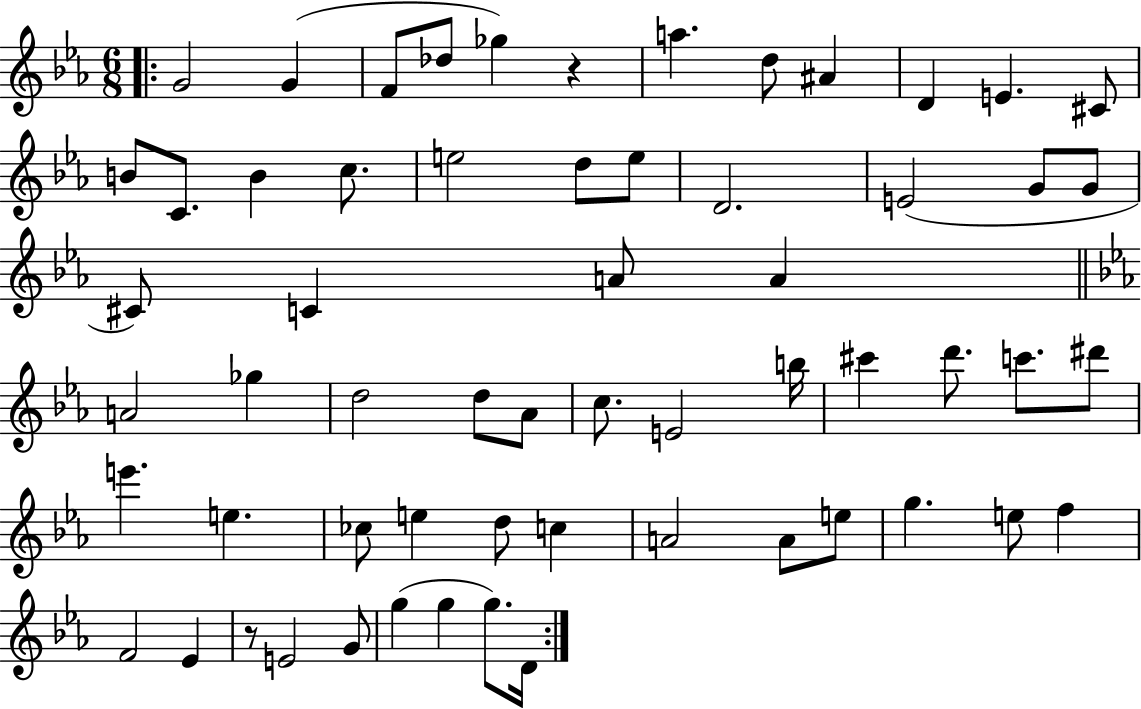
X:1
T:
M:6/8
L:1/8
K:Eb
|: G4 (G2 | F _d _g2) z2 | =a3 d ^A2 | D2 =E3 ^C |
=B C3/2 =B2 c3/2 | =e4 d =e | D6 | (=E4 G G |
^C) =C2 =A =A2 ||
K:Eb
=A4 _g2 | d4 d A | c3/2 =E4 =b/2 | ^c'2 d'3/2 =c'3/2 ^d' |
=e'3 =e3 | _c =e2 d =c2 | =A4 =A =e | g3 =e f2 |
F4 E2 | z =E4 G | (g2 g2 g3/2) D/2 :|